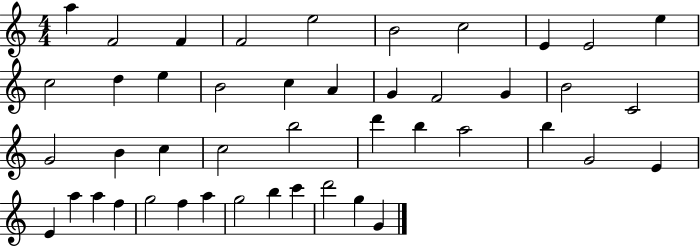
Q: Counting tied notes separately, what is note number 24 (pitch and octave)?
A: C5